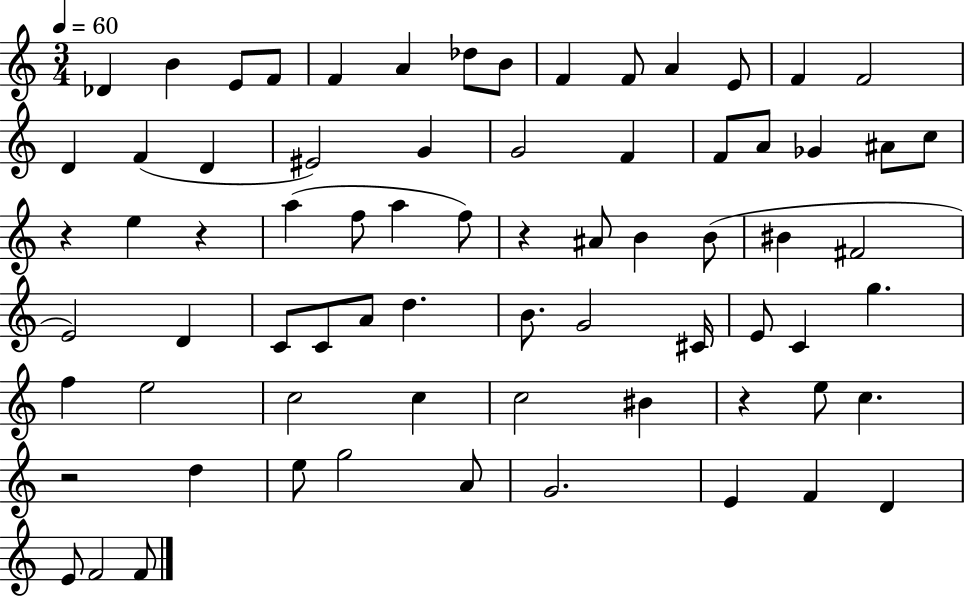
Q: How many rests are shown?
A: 5